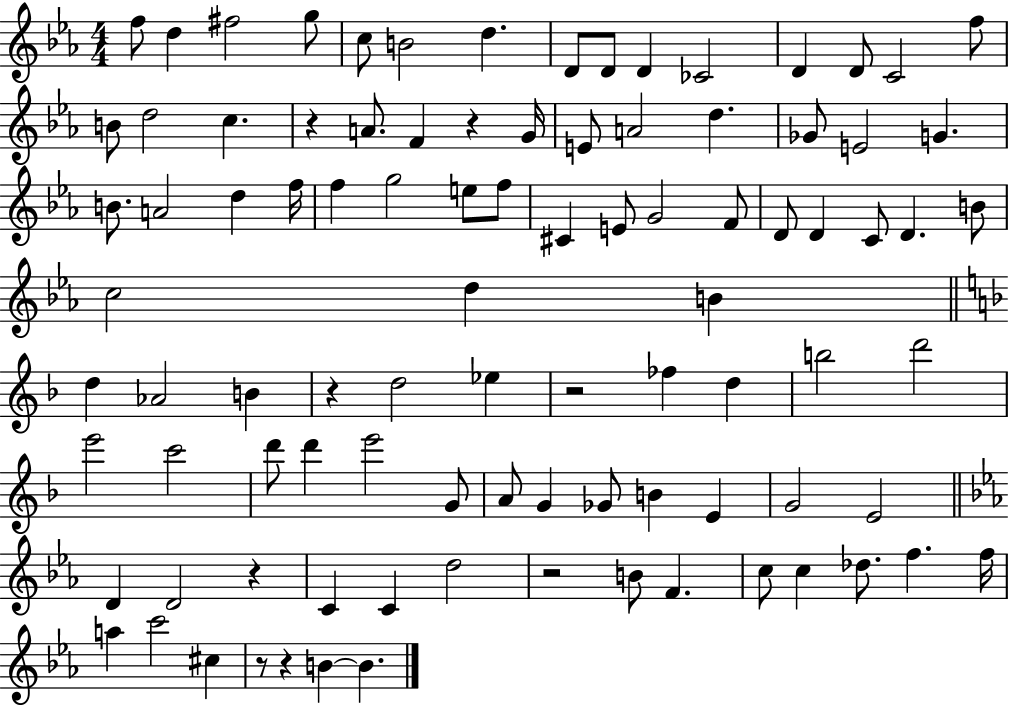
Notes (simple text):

F5/e D5/q F#5/h G5/e C5/e B4/h D5/q. D4/e D4/e D4/q Cb4/h D4/q D4/e C4/h F5/e B4/e D5/h C5/q. R/q A4/e. F4/q R/q G4/s E4/e A4/h D5/q. Gb4/e E4/h G4/q. B4/e. A4/h D5/q F5/s F5/q G5/h E5/e F5/e C#4/q E4/e G4/h F4/e D4/e D4/q C4/e D4/q. B4/e C5/h D5/q B4/q D5/q Ab4/h B4/q R/q D5/h Eb5/q R/h Fb5/q D5/q B5/h D6/h E6/h C6/h D6/e D6/q E6/h G4/e A4/e G4/q Gb4/e B4/q E4/q G4/h E4/h D4/q D4/h R/q C4/q C4/q D5/h R/h B4/e F4/q. C5/e C5/q Db5/e. F5/q. F5/s A5/q C6/h C#5/q R/e R/q B4/q B4/q.